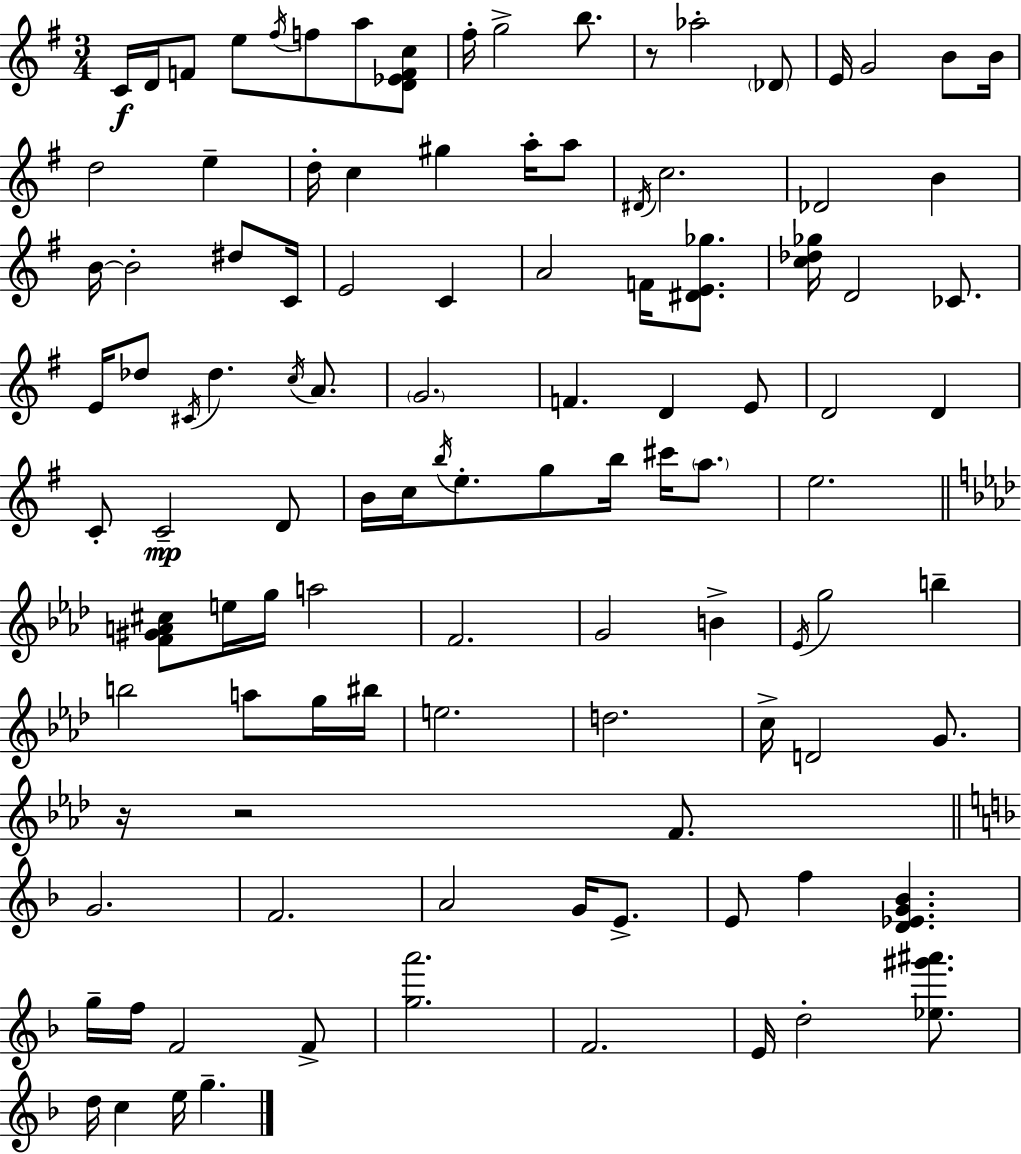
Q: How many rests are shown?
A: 3